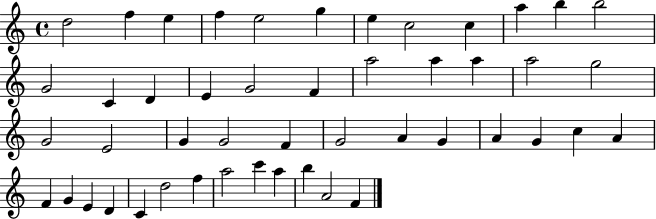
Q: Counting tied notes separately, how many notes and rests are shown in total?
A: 48